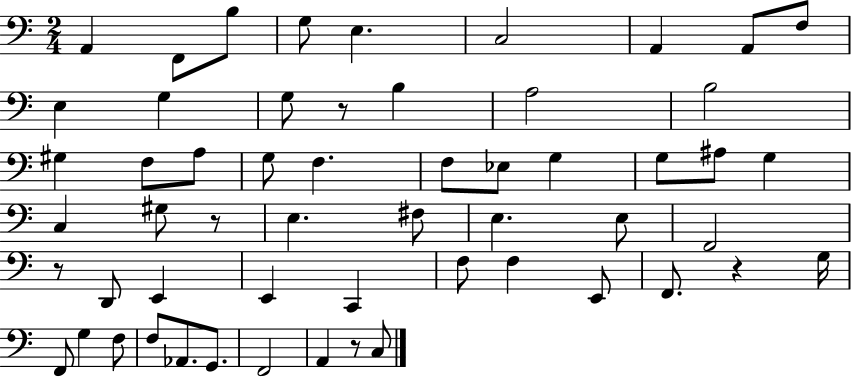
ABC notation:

X:1
T:
M:2/4
L:1/8
K:C clef=bass
A,,2 F,, B, | G, E,3 | C,4 | A,,2 A,, F, |
E,2 G,2 | G, z B,2 | A,4 | B,4 |
^G,2 F, A, | G, F,3 | F, _E, G,2 | G, ^A, G,2 |
C,2 ^G, z | E,3 ^F, | E,3 E, | F,,4 |
z D,, E,,2 | E,,2 C,,2 | F, F,2 E,, | F,,3/2 z2 G,/2 |
F,, G,2 F, | F, _A,,3/2 G,,3/2 | F,,4 | A,,2 z C, |]